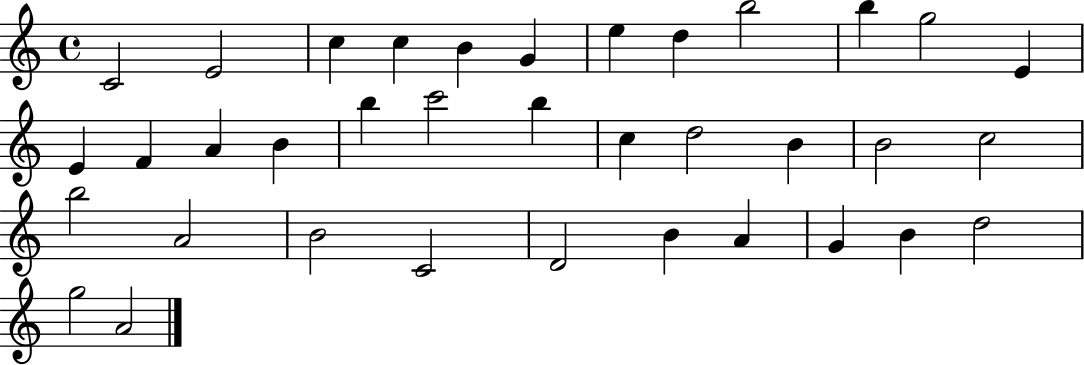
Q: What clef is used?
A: treble